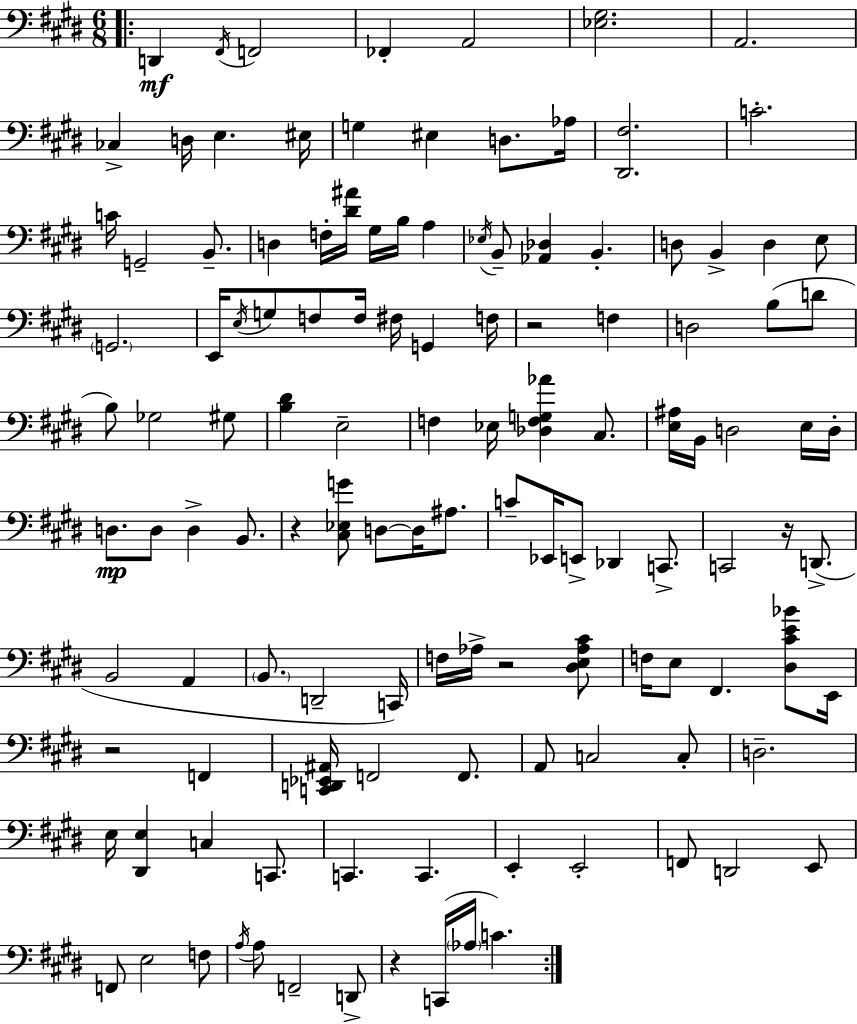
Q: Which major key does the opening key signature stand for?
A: E major